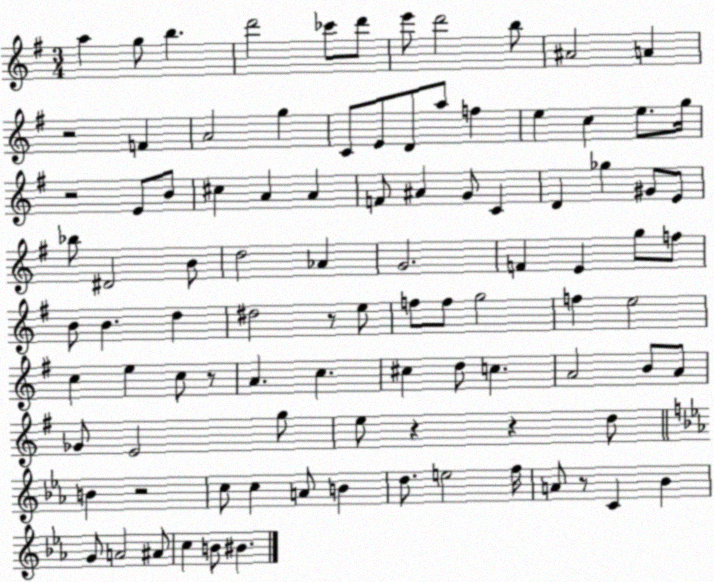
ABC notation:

X:1
T:
M:3/4
L:1/8
K:G
a2 g b3 | d'4 _c' d' | e' d'4 b | ^A4 =A2 |
z4 =F2 | A4 g2 | C E D a =f2 | e2 c2 e3/2 g/2 |
z4 E B | ^c2 A2 A2 | =F ^A2 G C2 | D2 _g2 ^G E |
_b ^D4 =B | d4 _A2 | G6 | =F2 E2 g =f |
B B3 d2 | ^d4 z e | =f =f g4 | =f2 e4 |
c2 e2 c z | A3 c3 | ^c2 d =c3 | A4 B A |
_G E4 =g | e z2 z2 d ||
K:Cm
=B2 z4 | c c2 =A =B2 | d3/2 =e4 f/2 | =A z C2 B2 |
G =A4 ^A | c2 =B ^B3 |]